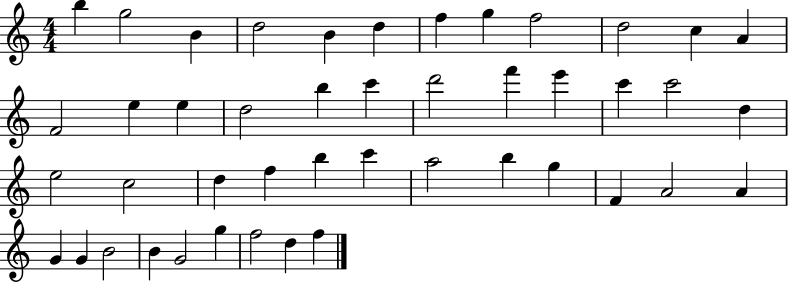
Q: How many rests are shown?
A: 0